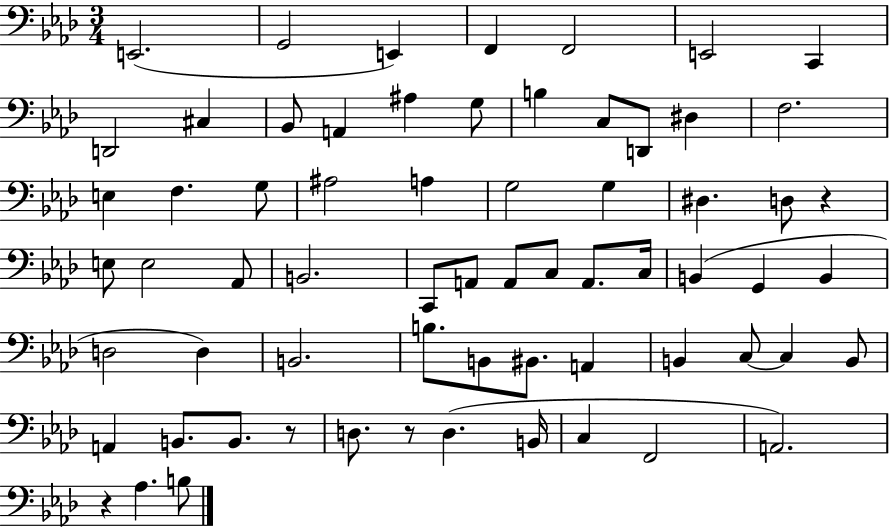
{
  \clef bass
  \numericTimeSignature
  \time 3/4
  \key aes \major
  e,2.( | g,2 e,4) | f,4 f,2 | e,2 c,4 | \break d,2 cis4 | bes,8 a,4 ais4 g8 | b4 c8 d,8 dis4 | f2. | \break e4 f4. g8 | ais2 a4 | g2 g4 | dis4. d8 r4 | \break e8 e2 aes,8 | b,2. | c,8 a,8 a,8 c8 a,8. c16 | b,4( g,4 b,4 | \break d2 d4) | b,2. | b8. b,8 bis,8. a,4 | b,4 c8~ c4 b,8 | \break a,4 b,8. b,8. r8 | d8. r8 d4.( b,16 | c4 f,2 | a,2.) | \break r4 aes4. b8 | \bar "|."
}